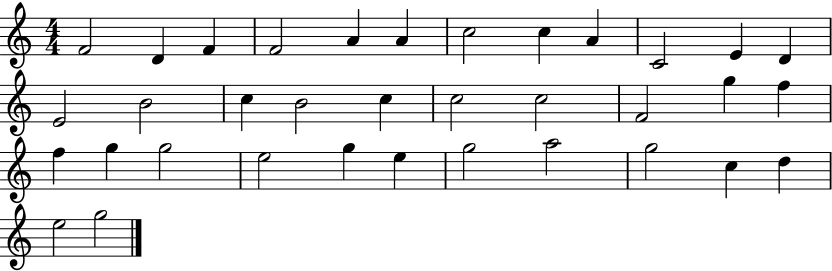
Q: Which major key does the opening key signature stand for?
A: C major